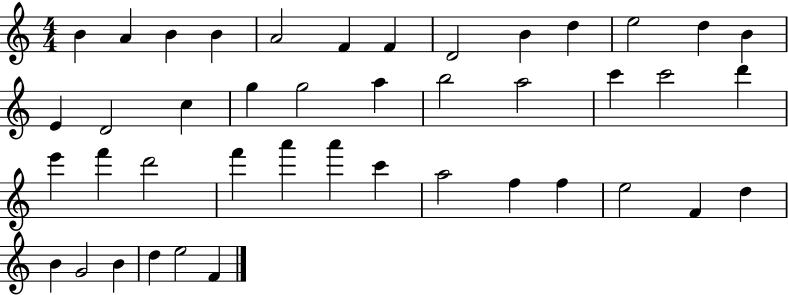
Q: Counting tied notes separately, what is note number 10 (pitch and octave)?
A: D5